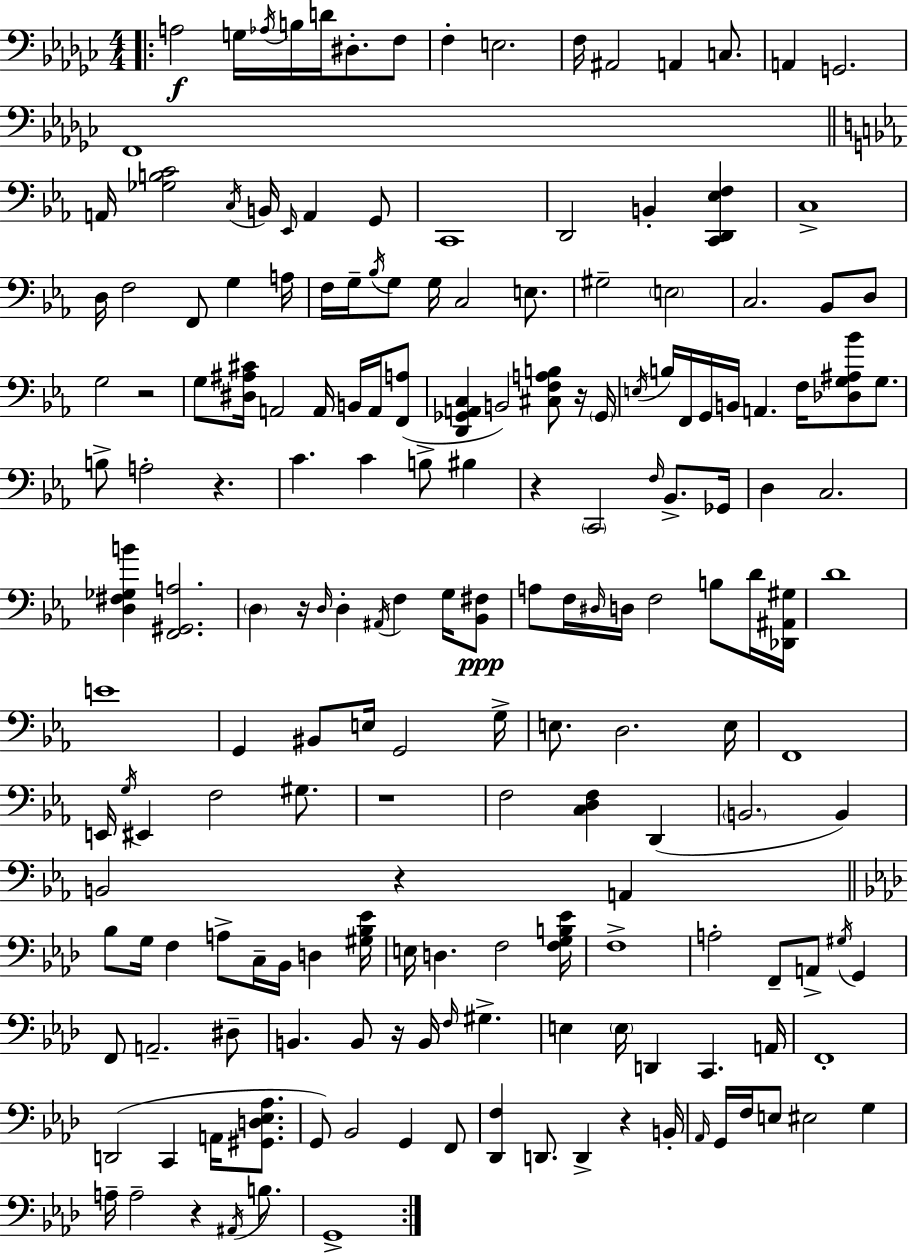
A3/h G3/s {Ab3/s} B3/s D4/s D#3/e. F3/e F3/q E3/h. F3/s A#2/h A2/q C3/e. A2/q G2/h. F2/w A2/s [Gb3,B3,C4]/h {C3/s} B2/s {Eb2/s} A2/q G2/e C2/w D2/h B2/q [C2,D2,Eb3,F3]/q C3/w D3/s F3/h F2/e G3/q A3/s F3/s G3/s {Bb3/s} G3/e G3/s C3/h E3/e. G#3/h E3/h C3/h. Bb2/e D3/e G3/h R/h G3/e [D#3,A#3,C#4]/s A2/h A2/s B2/s A2/s [F2,A3]/e [D2,Gb2,A2,C3]/q B2/h [C#3,F3,A3,B3]/e R/s Gb2/s {E3/s} B3/s F2/s G2/s B2/s A2/q. F3/s [Db3,G3,A#3,Bb4]/e G3/e. B3/e A3/h R/q. C4/q. C4/q B3/e B#3/q R/q C2/h {F3/s} Bb2/e. Gb2/s D3/q C3/h. [D3,F#3,Gb3,B4]/q [F2,G#2,A3]/h. D3/q R/s {D3/s} D3/q {A#2/s} F3/q G3/s [Bb2,F#3]/e A3/e F3/s {D#3/s} D3/s F3/h B3/e D4/s [Db2,A#2,G#3]/s D4/w E4/w G2/q B#2/e E3/s G2/h G3/s E3/e. D3/h. E3/s F2/w E2/s {G3/s} E#2/q F3/h G#3/e. R/w F3/h [C3,D3,F3]/q D2/q B2/h. B2/q B2/h R/q A2/q Bb3/e G3/s F3/q A3/e C3/s Bb2/s D3/q [G#3,Bb3,Eb4]/s E3/s D3/q. F3/h [F3,G3,B3,Eb4]/s F3/w A3/h F2/e A2/e {G#3/s} G2/q F2/e A2/h. D#3/e B2/q. B2/e R/s B2/s {F3/s} G#3/q. E3/q E3/s D2/q C2/q. A2/s F2/w D2/h C2/q A2/s [G#2,D3,Eb3,Ab3]/e. G2/e Bb2/h G2/q F2/e [Db2,F3]/q D2/e. D2/q R/q B2/s {Ab2/s} G2/s F3/s E3/e E#3/h G3/q A3/s A3/h R/q {A#2/s} B3/e. G2/w